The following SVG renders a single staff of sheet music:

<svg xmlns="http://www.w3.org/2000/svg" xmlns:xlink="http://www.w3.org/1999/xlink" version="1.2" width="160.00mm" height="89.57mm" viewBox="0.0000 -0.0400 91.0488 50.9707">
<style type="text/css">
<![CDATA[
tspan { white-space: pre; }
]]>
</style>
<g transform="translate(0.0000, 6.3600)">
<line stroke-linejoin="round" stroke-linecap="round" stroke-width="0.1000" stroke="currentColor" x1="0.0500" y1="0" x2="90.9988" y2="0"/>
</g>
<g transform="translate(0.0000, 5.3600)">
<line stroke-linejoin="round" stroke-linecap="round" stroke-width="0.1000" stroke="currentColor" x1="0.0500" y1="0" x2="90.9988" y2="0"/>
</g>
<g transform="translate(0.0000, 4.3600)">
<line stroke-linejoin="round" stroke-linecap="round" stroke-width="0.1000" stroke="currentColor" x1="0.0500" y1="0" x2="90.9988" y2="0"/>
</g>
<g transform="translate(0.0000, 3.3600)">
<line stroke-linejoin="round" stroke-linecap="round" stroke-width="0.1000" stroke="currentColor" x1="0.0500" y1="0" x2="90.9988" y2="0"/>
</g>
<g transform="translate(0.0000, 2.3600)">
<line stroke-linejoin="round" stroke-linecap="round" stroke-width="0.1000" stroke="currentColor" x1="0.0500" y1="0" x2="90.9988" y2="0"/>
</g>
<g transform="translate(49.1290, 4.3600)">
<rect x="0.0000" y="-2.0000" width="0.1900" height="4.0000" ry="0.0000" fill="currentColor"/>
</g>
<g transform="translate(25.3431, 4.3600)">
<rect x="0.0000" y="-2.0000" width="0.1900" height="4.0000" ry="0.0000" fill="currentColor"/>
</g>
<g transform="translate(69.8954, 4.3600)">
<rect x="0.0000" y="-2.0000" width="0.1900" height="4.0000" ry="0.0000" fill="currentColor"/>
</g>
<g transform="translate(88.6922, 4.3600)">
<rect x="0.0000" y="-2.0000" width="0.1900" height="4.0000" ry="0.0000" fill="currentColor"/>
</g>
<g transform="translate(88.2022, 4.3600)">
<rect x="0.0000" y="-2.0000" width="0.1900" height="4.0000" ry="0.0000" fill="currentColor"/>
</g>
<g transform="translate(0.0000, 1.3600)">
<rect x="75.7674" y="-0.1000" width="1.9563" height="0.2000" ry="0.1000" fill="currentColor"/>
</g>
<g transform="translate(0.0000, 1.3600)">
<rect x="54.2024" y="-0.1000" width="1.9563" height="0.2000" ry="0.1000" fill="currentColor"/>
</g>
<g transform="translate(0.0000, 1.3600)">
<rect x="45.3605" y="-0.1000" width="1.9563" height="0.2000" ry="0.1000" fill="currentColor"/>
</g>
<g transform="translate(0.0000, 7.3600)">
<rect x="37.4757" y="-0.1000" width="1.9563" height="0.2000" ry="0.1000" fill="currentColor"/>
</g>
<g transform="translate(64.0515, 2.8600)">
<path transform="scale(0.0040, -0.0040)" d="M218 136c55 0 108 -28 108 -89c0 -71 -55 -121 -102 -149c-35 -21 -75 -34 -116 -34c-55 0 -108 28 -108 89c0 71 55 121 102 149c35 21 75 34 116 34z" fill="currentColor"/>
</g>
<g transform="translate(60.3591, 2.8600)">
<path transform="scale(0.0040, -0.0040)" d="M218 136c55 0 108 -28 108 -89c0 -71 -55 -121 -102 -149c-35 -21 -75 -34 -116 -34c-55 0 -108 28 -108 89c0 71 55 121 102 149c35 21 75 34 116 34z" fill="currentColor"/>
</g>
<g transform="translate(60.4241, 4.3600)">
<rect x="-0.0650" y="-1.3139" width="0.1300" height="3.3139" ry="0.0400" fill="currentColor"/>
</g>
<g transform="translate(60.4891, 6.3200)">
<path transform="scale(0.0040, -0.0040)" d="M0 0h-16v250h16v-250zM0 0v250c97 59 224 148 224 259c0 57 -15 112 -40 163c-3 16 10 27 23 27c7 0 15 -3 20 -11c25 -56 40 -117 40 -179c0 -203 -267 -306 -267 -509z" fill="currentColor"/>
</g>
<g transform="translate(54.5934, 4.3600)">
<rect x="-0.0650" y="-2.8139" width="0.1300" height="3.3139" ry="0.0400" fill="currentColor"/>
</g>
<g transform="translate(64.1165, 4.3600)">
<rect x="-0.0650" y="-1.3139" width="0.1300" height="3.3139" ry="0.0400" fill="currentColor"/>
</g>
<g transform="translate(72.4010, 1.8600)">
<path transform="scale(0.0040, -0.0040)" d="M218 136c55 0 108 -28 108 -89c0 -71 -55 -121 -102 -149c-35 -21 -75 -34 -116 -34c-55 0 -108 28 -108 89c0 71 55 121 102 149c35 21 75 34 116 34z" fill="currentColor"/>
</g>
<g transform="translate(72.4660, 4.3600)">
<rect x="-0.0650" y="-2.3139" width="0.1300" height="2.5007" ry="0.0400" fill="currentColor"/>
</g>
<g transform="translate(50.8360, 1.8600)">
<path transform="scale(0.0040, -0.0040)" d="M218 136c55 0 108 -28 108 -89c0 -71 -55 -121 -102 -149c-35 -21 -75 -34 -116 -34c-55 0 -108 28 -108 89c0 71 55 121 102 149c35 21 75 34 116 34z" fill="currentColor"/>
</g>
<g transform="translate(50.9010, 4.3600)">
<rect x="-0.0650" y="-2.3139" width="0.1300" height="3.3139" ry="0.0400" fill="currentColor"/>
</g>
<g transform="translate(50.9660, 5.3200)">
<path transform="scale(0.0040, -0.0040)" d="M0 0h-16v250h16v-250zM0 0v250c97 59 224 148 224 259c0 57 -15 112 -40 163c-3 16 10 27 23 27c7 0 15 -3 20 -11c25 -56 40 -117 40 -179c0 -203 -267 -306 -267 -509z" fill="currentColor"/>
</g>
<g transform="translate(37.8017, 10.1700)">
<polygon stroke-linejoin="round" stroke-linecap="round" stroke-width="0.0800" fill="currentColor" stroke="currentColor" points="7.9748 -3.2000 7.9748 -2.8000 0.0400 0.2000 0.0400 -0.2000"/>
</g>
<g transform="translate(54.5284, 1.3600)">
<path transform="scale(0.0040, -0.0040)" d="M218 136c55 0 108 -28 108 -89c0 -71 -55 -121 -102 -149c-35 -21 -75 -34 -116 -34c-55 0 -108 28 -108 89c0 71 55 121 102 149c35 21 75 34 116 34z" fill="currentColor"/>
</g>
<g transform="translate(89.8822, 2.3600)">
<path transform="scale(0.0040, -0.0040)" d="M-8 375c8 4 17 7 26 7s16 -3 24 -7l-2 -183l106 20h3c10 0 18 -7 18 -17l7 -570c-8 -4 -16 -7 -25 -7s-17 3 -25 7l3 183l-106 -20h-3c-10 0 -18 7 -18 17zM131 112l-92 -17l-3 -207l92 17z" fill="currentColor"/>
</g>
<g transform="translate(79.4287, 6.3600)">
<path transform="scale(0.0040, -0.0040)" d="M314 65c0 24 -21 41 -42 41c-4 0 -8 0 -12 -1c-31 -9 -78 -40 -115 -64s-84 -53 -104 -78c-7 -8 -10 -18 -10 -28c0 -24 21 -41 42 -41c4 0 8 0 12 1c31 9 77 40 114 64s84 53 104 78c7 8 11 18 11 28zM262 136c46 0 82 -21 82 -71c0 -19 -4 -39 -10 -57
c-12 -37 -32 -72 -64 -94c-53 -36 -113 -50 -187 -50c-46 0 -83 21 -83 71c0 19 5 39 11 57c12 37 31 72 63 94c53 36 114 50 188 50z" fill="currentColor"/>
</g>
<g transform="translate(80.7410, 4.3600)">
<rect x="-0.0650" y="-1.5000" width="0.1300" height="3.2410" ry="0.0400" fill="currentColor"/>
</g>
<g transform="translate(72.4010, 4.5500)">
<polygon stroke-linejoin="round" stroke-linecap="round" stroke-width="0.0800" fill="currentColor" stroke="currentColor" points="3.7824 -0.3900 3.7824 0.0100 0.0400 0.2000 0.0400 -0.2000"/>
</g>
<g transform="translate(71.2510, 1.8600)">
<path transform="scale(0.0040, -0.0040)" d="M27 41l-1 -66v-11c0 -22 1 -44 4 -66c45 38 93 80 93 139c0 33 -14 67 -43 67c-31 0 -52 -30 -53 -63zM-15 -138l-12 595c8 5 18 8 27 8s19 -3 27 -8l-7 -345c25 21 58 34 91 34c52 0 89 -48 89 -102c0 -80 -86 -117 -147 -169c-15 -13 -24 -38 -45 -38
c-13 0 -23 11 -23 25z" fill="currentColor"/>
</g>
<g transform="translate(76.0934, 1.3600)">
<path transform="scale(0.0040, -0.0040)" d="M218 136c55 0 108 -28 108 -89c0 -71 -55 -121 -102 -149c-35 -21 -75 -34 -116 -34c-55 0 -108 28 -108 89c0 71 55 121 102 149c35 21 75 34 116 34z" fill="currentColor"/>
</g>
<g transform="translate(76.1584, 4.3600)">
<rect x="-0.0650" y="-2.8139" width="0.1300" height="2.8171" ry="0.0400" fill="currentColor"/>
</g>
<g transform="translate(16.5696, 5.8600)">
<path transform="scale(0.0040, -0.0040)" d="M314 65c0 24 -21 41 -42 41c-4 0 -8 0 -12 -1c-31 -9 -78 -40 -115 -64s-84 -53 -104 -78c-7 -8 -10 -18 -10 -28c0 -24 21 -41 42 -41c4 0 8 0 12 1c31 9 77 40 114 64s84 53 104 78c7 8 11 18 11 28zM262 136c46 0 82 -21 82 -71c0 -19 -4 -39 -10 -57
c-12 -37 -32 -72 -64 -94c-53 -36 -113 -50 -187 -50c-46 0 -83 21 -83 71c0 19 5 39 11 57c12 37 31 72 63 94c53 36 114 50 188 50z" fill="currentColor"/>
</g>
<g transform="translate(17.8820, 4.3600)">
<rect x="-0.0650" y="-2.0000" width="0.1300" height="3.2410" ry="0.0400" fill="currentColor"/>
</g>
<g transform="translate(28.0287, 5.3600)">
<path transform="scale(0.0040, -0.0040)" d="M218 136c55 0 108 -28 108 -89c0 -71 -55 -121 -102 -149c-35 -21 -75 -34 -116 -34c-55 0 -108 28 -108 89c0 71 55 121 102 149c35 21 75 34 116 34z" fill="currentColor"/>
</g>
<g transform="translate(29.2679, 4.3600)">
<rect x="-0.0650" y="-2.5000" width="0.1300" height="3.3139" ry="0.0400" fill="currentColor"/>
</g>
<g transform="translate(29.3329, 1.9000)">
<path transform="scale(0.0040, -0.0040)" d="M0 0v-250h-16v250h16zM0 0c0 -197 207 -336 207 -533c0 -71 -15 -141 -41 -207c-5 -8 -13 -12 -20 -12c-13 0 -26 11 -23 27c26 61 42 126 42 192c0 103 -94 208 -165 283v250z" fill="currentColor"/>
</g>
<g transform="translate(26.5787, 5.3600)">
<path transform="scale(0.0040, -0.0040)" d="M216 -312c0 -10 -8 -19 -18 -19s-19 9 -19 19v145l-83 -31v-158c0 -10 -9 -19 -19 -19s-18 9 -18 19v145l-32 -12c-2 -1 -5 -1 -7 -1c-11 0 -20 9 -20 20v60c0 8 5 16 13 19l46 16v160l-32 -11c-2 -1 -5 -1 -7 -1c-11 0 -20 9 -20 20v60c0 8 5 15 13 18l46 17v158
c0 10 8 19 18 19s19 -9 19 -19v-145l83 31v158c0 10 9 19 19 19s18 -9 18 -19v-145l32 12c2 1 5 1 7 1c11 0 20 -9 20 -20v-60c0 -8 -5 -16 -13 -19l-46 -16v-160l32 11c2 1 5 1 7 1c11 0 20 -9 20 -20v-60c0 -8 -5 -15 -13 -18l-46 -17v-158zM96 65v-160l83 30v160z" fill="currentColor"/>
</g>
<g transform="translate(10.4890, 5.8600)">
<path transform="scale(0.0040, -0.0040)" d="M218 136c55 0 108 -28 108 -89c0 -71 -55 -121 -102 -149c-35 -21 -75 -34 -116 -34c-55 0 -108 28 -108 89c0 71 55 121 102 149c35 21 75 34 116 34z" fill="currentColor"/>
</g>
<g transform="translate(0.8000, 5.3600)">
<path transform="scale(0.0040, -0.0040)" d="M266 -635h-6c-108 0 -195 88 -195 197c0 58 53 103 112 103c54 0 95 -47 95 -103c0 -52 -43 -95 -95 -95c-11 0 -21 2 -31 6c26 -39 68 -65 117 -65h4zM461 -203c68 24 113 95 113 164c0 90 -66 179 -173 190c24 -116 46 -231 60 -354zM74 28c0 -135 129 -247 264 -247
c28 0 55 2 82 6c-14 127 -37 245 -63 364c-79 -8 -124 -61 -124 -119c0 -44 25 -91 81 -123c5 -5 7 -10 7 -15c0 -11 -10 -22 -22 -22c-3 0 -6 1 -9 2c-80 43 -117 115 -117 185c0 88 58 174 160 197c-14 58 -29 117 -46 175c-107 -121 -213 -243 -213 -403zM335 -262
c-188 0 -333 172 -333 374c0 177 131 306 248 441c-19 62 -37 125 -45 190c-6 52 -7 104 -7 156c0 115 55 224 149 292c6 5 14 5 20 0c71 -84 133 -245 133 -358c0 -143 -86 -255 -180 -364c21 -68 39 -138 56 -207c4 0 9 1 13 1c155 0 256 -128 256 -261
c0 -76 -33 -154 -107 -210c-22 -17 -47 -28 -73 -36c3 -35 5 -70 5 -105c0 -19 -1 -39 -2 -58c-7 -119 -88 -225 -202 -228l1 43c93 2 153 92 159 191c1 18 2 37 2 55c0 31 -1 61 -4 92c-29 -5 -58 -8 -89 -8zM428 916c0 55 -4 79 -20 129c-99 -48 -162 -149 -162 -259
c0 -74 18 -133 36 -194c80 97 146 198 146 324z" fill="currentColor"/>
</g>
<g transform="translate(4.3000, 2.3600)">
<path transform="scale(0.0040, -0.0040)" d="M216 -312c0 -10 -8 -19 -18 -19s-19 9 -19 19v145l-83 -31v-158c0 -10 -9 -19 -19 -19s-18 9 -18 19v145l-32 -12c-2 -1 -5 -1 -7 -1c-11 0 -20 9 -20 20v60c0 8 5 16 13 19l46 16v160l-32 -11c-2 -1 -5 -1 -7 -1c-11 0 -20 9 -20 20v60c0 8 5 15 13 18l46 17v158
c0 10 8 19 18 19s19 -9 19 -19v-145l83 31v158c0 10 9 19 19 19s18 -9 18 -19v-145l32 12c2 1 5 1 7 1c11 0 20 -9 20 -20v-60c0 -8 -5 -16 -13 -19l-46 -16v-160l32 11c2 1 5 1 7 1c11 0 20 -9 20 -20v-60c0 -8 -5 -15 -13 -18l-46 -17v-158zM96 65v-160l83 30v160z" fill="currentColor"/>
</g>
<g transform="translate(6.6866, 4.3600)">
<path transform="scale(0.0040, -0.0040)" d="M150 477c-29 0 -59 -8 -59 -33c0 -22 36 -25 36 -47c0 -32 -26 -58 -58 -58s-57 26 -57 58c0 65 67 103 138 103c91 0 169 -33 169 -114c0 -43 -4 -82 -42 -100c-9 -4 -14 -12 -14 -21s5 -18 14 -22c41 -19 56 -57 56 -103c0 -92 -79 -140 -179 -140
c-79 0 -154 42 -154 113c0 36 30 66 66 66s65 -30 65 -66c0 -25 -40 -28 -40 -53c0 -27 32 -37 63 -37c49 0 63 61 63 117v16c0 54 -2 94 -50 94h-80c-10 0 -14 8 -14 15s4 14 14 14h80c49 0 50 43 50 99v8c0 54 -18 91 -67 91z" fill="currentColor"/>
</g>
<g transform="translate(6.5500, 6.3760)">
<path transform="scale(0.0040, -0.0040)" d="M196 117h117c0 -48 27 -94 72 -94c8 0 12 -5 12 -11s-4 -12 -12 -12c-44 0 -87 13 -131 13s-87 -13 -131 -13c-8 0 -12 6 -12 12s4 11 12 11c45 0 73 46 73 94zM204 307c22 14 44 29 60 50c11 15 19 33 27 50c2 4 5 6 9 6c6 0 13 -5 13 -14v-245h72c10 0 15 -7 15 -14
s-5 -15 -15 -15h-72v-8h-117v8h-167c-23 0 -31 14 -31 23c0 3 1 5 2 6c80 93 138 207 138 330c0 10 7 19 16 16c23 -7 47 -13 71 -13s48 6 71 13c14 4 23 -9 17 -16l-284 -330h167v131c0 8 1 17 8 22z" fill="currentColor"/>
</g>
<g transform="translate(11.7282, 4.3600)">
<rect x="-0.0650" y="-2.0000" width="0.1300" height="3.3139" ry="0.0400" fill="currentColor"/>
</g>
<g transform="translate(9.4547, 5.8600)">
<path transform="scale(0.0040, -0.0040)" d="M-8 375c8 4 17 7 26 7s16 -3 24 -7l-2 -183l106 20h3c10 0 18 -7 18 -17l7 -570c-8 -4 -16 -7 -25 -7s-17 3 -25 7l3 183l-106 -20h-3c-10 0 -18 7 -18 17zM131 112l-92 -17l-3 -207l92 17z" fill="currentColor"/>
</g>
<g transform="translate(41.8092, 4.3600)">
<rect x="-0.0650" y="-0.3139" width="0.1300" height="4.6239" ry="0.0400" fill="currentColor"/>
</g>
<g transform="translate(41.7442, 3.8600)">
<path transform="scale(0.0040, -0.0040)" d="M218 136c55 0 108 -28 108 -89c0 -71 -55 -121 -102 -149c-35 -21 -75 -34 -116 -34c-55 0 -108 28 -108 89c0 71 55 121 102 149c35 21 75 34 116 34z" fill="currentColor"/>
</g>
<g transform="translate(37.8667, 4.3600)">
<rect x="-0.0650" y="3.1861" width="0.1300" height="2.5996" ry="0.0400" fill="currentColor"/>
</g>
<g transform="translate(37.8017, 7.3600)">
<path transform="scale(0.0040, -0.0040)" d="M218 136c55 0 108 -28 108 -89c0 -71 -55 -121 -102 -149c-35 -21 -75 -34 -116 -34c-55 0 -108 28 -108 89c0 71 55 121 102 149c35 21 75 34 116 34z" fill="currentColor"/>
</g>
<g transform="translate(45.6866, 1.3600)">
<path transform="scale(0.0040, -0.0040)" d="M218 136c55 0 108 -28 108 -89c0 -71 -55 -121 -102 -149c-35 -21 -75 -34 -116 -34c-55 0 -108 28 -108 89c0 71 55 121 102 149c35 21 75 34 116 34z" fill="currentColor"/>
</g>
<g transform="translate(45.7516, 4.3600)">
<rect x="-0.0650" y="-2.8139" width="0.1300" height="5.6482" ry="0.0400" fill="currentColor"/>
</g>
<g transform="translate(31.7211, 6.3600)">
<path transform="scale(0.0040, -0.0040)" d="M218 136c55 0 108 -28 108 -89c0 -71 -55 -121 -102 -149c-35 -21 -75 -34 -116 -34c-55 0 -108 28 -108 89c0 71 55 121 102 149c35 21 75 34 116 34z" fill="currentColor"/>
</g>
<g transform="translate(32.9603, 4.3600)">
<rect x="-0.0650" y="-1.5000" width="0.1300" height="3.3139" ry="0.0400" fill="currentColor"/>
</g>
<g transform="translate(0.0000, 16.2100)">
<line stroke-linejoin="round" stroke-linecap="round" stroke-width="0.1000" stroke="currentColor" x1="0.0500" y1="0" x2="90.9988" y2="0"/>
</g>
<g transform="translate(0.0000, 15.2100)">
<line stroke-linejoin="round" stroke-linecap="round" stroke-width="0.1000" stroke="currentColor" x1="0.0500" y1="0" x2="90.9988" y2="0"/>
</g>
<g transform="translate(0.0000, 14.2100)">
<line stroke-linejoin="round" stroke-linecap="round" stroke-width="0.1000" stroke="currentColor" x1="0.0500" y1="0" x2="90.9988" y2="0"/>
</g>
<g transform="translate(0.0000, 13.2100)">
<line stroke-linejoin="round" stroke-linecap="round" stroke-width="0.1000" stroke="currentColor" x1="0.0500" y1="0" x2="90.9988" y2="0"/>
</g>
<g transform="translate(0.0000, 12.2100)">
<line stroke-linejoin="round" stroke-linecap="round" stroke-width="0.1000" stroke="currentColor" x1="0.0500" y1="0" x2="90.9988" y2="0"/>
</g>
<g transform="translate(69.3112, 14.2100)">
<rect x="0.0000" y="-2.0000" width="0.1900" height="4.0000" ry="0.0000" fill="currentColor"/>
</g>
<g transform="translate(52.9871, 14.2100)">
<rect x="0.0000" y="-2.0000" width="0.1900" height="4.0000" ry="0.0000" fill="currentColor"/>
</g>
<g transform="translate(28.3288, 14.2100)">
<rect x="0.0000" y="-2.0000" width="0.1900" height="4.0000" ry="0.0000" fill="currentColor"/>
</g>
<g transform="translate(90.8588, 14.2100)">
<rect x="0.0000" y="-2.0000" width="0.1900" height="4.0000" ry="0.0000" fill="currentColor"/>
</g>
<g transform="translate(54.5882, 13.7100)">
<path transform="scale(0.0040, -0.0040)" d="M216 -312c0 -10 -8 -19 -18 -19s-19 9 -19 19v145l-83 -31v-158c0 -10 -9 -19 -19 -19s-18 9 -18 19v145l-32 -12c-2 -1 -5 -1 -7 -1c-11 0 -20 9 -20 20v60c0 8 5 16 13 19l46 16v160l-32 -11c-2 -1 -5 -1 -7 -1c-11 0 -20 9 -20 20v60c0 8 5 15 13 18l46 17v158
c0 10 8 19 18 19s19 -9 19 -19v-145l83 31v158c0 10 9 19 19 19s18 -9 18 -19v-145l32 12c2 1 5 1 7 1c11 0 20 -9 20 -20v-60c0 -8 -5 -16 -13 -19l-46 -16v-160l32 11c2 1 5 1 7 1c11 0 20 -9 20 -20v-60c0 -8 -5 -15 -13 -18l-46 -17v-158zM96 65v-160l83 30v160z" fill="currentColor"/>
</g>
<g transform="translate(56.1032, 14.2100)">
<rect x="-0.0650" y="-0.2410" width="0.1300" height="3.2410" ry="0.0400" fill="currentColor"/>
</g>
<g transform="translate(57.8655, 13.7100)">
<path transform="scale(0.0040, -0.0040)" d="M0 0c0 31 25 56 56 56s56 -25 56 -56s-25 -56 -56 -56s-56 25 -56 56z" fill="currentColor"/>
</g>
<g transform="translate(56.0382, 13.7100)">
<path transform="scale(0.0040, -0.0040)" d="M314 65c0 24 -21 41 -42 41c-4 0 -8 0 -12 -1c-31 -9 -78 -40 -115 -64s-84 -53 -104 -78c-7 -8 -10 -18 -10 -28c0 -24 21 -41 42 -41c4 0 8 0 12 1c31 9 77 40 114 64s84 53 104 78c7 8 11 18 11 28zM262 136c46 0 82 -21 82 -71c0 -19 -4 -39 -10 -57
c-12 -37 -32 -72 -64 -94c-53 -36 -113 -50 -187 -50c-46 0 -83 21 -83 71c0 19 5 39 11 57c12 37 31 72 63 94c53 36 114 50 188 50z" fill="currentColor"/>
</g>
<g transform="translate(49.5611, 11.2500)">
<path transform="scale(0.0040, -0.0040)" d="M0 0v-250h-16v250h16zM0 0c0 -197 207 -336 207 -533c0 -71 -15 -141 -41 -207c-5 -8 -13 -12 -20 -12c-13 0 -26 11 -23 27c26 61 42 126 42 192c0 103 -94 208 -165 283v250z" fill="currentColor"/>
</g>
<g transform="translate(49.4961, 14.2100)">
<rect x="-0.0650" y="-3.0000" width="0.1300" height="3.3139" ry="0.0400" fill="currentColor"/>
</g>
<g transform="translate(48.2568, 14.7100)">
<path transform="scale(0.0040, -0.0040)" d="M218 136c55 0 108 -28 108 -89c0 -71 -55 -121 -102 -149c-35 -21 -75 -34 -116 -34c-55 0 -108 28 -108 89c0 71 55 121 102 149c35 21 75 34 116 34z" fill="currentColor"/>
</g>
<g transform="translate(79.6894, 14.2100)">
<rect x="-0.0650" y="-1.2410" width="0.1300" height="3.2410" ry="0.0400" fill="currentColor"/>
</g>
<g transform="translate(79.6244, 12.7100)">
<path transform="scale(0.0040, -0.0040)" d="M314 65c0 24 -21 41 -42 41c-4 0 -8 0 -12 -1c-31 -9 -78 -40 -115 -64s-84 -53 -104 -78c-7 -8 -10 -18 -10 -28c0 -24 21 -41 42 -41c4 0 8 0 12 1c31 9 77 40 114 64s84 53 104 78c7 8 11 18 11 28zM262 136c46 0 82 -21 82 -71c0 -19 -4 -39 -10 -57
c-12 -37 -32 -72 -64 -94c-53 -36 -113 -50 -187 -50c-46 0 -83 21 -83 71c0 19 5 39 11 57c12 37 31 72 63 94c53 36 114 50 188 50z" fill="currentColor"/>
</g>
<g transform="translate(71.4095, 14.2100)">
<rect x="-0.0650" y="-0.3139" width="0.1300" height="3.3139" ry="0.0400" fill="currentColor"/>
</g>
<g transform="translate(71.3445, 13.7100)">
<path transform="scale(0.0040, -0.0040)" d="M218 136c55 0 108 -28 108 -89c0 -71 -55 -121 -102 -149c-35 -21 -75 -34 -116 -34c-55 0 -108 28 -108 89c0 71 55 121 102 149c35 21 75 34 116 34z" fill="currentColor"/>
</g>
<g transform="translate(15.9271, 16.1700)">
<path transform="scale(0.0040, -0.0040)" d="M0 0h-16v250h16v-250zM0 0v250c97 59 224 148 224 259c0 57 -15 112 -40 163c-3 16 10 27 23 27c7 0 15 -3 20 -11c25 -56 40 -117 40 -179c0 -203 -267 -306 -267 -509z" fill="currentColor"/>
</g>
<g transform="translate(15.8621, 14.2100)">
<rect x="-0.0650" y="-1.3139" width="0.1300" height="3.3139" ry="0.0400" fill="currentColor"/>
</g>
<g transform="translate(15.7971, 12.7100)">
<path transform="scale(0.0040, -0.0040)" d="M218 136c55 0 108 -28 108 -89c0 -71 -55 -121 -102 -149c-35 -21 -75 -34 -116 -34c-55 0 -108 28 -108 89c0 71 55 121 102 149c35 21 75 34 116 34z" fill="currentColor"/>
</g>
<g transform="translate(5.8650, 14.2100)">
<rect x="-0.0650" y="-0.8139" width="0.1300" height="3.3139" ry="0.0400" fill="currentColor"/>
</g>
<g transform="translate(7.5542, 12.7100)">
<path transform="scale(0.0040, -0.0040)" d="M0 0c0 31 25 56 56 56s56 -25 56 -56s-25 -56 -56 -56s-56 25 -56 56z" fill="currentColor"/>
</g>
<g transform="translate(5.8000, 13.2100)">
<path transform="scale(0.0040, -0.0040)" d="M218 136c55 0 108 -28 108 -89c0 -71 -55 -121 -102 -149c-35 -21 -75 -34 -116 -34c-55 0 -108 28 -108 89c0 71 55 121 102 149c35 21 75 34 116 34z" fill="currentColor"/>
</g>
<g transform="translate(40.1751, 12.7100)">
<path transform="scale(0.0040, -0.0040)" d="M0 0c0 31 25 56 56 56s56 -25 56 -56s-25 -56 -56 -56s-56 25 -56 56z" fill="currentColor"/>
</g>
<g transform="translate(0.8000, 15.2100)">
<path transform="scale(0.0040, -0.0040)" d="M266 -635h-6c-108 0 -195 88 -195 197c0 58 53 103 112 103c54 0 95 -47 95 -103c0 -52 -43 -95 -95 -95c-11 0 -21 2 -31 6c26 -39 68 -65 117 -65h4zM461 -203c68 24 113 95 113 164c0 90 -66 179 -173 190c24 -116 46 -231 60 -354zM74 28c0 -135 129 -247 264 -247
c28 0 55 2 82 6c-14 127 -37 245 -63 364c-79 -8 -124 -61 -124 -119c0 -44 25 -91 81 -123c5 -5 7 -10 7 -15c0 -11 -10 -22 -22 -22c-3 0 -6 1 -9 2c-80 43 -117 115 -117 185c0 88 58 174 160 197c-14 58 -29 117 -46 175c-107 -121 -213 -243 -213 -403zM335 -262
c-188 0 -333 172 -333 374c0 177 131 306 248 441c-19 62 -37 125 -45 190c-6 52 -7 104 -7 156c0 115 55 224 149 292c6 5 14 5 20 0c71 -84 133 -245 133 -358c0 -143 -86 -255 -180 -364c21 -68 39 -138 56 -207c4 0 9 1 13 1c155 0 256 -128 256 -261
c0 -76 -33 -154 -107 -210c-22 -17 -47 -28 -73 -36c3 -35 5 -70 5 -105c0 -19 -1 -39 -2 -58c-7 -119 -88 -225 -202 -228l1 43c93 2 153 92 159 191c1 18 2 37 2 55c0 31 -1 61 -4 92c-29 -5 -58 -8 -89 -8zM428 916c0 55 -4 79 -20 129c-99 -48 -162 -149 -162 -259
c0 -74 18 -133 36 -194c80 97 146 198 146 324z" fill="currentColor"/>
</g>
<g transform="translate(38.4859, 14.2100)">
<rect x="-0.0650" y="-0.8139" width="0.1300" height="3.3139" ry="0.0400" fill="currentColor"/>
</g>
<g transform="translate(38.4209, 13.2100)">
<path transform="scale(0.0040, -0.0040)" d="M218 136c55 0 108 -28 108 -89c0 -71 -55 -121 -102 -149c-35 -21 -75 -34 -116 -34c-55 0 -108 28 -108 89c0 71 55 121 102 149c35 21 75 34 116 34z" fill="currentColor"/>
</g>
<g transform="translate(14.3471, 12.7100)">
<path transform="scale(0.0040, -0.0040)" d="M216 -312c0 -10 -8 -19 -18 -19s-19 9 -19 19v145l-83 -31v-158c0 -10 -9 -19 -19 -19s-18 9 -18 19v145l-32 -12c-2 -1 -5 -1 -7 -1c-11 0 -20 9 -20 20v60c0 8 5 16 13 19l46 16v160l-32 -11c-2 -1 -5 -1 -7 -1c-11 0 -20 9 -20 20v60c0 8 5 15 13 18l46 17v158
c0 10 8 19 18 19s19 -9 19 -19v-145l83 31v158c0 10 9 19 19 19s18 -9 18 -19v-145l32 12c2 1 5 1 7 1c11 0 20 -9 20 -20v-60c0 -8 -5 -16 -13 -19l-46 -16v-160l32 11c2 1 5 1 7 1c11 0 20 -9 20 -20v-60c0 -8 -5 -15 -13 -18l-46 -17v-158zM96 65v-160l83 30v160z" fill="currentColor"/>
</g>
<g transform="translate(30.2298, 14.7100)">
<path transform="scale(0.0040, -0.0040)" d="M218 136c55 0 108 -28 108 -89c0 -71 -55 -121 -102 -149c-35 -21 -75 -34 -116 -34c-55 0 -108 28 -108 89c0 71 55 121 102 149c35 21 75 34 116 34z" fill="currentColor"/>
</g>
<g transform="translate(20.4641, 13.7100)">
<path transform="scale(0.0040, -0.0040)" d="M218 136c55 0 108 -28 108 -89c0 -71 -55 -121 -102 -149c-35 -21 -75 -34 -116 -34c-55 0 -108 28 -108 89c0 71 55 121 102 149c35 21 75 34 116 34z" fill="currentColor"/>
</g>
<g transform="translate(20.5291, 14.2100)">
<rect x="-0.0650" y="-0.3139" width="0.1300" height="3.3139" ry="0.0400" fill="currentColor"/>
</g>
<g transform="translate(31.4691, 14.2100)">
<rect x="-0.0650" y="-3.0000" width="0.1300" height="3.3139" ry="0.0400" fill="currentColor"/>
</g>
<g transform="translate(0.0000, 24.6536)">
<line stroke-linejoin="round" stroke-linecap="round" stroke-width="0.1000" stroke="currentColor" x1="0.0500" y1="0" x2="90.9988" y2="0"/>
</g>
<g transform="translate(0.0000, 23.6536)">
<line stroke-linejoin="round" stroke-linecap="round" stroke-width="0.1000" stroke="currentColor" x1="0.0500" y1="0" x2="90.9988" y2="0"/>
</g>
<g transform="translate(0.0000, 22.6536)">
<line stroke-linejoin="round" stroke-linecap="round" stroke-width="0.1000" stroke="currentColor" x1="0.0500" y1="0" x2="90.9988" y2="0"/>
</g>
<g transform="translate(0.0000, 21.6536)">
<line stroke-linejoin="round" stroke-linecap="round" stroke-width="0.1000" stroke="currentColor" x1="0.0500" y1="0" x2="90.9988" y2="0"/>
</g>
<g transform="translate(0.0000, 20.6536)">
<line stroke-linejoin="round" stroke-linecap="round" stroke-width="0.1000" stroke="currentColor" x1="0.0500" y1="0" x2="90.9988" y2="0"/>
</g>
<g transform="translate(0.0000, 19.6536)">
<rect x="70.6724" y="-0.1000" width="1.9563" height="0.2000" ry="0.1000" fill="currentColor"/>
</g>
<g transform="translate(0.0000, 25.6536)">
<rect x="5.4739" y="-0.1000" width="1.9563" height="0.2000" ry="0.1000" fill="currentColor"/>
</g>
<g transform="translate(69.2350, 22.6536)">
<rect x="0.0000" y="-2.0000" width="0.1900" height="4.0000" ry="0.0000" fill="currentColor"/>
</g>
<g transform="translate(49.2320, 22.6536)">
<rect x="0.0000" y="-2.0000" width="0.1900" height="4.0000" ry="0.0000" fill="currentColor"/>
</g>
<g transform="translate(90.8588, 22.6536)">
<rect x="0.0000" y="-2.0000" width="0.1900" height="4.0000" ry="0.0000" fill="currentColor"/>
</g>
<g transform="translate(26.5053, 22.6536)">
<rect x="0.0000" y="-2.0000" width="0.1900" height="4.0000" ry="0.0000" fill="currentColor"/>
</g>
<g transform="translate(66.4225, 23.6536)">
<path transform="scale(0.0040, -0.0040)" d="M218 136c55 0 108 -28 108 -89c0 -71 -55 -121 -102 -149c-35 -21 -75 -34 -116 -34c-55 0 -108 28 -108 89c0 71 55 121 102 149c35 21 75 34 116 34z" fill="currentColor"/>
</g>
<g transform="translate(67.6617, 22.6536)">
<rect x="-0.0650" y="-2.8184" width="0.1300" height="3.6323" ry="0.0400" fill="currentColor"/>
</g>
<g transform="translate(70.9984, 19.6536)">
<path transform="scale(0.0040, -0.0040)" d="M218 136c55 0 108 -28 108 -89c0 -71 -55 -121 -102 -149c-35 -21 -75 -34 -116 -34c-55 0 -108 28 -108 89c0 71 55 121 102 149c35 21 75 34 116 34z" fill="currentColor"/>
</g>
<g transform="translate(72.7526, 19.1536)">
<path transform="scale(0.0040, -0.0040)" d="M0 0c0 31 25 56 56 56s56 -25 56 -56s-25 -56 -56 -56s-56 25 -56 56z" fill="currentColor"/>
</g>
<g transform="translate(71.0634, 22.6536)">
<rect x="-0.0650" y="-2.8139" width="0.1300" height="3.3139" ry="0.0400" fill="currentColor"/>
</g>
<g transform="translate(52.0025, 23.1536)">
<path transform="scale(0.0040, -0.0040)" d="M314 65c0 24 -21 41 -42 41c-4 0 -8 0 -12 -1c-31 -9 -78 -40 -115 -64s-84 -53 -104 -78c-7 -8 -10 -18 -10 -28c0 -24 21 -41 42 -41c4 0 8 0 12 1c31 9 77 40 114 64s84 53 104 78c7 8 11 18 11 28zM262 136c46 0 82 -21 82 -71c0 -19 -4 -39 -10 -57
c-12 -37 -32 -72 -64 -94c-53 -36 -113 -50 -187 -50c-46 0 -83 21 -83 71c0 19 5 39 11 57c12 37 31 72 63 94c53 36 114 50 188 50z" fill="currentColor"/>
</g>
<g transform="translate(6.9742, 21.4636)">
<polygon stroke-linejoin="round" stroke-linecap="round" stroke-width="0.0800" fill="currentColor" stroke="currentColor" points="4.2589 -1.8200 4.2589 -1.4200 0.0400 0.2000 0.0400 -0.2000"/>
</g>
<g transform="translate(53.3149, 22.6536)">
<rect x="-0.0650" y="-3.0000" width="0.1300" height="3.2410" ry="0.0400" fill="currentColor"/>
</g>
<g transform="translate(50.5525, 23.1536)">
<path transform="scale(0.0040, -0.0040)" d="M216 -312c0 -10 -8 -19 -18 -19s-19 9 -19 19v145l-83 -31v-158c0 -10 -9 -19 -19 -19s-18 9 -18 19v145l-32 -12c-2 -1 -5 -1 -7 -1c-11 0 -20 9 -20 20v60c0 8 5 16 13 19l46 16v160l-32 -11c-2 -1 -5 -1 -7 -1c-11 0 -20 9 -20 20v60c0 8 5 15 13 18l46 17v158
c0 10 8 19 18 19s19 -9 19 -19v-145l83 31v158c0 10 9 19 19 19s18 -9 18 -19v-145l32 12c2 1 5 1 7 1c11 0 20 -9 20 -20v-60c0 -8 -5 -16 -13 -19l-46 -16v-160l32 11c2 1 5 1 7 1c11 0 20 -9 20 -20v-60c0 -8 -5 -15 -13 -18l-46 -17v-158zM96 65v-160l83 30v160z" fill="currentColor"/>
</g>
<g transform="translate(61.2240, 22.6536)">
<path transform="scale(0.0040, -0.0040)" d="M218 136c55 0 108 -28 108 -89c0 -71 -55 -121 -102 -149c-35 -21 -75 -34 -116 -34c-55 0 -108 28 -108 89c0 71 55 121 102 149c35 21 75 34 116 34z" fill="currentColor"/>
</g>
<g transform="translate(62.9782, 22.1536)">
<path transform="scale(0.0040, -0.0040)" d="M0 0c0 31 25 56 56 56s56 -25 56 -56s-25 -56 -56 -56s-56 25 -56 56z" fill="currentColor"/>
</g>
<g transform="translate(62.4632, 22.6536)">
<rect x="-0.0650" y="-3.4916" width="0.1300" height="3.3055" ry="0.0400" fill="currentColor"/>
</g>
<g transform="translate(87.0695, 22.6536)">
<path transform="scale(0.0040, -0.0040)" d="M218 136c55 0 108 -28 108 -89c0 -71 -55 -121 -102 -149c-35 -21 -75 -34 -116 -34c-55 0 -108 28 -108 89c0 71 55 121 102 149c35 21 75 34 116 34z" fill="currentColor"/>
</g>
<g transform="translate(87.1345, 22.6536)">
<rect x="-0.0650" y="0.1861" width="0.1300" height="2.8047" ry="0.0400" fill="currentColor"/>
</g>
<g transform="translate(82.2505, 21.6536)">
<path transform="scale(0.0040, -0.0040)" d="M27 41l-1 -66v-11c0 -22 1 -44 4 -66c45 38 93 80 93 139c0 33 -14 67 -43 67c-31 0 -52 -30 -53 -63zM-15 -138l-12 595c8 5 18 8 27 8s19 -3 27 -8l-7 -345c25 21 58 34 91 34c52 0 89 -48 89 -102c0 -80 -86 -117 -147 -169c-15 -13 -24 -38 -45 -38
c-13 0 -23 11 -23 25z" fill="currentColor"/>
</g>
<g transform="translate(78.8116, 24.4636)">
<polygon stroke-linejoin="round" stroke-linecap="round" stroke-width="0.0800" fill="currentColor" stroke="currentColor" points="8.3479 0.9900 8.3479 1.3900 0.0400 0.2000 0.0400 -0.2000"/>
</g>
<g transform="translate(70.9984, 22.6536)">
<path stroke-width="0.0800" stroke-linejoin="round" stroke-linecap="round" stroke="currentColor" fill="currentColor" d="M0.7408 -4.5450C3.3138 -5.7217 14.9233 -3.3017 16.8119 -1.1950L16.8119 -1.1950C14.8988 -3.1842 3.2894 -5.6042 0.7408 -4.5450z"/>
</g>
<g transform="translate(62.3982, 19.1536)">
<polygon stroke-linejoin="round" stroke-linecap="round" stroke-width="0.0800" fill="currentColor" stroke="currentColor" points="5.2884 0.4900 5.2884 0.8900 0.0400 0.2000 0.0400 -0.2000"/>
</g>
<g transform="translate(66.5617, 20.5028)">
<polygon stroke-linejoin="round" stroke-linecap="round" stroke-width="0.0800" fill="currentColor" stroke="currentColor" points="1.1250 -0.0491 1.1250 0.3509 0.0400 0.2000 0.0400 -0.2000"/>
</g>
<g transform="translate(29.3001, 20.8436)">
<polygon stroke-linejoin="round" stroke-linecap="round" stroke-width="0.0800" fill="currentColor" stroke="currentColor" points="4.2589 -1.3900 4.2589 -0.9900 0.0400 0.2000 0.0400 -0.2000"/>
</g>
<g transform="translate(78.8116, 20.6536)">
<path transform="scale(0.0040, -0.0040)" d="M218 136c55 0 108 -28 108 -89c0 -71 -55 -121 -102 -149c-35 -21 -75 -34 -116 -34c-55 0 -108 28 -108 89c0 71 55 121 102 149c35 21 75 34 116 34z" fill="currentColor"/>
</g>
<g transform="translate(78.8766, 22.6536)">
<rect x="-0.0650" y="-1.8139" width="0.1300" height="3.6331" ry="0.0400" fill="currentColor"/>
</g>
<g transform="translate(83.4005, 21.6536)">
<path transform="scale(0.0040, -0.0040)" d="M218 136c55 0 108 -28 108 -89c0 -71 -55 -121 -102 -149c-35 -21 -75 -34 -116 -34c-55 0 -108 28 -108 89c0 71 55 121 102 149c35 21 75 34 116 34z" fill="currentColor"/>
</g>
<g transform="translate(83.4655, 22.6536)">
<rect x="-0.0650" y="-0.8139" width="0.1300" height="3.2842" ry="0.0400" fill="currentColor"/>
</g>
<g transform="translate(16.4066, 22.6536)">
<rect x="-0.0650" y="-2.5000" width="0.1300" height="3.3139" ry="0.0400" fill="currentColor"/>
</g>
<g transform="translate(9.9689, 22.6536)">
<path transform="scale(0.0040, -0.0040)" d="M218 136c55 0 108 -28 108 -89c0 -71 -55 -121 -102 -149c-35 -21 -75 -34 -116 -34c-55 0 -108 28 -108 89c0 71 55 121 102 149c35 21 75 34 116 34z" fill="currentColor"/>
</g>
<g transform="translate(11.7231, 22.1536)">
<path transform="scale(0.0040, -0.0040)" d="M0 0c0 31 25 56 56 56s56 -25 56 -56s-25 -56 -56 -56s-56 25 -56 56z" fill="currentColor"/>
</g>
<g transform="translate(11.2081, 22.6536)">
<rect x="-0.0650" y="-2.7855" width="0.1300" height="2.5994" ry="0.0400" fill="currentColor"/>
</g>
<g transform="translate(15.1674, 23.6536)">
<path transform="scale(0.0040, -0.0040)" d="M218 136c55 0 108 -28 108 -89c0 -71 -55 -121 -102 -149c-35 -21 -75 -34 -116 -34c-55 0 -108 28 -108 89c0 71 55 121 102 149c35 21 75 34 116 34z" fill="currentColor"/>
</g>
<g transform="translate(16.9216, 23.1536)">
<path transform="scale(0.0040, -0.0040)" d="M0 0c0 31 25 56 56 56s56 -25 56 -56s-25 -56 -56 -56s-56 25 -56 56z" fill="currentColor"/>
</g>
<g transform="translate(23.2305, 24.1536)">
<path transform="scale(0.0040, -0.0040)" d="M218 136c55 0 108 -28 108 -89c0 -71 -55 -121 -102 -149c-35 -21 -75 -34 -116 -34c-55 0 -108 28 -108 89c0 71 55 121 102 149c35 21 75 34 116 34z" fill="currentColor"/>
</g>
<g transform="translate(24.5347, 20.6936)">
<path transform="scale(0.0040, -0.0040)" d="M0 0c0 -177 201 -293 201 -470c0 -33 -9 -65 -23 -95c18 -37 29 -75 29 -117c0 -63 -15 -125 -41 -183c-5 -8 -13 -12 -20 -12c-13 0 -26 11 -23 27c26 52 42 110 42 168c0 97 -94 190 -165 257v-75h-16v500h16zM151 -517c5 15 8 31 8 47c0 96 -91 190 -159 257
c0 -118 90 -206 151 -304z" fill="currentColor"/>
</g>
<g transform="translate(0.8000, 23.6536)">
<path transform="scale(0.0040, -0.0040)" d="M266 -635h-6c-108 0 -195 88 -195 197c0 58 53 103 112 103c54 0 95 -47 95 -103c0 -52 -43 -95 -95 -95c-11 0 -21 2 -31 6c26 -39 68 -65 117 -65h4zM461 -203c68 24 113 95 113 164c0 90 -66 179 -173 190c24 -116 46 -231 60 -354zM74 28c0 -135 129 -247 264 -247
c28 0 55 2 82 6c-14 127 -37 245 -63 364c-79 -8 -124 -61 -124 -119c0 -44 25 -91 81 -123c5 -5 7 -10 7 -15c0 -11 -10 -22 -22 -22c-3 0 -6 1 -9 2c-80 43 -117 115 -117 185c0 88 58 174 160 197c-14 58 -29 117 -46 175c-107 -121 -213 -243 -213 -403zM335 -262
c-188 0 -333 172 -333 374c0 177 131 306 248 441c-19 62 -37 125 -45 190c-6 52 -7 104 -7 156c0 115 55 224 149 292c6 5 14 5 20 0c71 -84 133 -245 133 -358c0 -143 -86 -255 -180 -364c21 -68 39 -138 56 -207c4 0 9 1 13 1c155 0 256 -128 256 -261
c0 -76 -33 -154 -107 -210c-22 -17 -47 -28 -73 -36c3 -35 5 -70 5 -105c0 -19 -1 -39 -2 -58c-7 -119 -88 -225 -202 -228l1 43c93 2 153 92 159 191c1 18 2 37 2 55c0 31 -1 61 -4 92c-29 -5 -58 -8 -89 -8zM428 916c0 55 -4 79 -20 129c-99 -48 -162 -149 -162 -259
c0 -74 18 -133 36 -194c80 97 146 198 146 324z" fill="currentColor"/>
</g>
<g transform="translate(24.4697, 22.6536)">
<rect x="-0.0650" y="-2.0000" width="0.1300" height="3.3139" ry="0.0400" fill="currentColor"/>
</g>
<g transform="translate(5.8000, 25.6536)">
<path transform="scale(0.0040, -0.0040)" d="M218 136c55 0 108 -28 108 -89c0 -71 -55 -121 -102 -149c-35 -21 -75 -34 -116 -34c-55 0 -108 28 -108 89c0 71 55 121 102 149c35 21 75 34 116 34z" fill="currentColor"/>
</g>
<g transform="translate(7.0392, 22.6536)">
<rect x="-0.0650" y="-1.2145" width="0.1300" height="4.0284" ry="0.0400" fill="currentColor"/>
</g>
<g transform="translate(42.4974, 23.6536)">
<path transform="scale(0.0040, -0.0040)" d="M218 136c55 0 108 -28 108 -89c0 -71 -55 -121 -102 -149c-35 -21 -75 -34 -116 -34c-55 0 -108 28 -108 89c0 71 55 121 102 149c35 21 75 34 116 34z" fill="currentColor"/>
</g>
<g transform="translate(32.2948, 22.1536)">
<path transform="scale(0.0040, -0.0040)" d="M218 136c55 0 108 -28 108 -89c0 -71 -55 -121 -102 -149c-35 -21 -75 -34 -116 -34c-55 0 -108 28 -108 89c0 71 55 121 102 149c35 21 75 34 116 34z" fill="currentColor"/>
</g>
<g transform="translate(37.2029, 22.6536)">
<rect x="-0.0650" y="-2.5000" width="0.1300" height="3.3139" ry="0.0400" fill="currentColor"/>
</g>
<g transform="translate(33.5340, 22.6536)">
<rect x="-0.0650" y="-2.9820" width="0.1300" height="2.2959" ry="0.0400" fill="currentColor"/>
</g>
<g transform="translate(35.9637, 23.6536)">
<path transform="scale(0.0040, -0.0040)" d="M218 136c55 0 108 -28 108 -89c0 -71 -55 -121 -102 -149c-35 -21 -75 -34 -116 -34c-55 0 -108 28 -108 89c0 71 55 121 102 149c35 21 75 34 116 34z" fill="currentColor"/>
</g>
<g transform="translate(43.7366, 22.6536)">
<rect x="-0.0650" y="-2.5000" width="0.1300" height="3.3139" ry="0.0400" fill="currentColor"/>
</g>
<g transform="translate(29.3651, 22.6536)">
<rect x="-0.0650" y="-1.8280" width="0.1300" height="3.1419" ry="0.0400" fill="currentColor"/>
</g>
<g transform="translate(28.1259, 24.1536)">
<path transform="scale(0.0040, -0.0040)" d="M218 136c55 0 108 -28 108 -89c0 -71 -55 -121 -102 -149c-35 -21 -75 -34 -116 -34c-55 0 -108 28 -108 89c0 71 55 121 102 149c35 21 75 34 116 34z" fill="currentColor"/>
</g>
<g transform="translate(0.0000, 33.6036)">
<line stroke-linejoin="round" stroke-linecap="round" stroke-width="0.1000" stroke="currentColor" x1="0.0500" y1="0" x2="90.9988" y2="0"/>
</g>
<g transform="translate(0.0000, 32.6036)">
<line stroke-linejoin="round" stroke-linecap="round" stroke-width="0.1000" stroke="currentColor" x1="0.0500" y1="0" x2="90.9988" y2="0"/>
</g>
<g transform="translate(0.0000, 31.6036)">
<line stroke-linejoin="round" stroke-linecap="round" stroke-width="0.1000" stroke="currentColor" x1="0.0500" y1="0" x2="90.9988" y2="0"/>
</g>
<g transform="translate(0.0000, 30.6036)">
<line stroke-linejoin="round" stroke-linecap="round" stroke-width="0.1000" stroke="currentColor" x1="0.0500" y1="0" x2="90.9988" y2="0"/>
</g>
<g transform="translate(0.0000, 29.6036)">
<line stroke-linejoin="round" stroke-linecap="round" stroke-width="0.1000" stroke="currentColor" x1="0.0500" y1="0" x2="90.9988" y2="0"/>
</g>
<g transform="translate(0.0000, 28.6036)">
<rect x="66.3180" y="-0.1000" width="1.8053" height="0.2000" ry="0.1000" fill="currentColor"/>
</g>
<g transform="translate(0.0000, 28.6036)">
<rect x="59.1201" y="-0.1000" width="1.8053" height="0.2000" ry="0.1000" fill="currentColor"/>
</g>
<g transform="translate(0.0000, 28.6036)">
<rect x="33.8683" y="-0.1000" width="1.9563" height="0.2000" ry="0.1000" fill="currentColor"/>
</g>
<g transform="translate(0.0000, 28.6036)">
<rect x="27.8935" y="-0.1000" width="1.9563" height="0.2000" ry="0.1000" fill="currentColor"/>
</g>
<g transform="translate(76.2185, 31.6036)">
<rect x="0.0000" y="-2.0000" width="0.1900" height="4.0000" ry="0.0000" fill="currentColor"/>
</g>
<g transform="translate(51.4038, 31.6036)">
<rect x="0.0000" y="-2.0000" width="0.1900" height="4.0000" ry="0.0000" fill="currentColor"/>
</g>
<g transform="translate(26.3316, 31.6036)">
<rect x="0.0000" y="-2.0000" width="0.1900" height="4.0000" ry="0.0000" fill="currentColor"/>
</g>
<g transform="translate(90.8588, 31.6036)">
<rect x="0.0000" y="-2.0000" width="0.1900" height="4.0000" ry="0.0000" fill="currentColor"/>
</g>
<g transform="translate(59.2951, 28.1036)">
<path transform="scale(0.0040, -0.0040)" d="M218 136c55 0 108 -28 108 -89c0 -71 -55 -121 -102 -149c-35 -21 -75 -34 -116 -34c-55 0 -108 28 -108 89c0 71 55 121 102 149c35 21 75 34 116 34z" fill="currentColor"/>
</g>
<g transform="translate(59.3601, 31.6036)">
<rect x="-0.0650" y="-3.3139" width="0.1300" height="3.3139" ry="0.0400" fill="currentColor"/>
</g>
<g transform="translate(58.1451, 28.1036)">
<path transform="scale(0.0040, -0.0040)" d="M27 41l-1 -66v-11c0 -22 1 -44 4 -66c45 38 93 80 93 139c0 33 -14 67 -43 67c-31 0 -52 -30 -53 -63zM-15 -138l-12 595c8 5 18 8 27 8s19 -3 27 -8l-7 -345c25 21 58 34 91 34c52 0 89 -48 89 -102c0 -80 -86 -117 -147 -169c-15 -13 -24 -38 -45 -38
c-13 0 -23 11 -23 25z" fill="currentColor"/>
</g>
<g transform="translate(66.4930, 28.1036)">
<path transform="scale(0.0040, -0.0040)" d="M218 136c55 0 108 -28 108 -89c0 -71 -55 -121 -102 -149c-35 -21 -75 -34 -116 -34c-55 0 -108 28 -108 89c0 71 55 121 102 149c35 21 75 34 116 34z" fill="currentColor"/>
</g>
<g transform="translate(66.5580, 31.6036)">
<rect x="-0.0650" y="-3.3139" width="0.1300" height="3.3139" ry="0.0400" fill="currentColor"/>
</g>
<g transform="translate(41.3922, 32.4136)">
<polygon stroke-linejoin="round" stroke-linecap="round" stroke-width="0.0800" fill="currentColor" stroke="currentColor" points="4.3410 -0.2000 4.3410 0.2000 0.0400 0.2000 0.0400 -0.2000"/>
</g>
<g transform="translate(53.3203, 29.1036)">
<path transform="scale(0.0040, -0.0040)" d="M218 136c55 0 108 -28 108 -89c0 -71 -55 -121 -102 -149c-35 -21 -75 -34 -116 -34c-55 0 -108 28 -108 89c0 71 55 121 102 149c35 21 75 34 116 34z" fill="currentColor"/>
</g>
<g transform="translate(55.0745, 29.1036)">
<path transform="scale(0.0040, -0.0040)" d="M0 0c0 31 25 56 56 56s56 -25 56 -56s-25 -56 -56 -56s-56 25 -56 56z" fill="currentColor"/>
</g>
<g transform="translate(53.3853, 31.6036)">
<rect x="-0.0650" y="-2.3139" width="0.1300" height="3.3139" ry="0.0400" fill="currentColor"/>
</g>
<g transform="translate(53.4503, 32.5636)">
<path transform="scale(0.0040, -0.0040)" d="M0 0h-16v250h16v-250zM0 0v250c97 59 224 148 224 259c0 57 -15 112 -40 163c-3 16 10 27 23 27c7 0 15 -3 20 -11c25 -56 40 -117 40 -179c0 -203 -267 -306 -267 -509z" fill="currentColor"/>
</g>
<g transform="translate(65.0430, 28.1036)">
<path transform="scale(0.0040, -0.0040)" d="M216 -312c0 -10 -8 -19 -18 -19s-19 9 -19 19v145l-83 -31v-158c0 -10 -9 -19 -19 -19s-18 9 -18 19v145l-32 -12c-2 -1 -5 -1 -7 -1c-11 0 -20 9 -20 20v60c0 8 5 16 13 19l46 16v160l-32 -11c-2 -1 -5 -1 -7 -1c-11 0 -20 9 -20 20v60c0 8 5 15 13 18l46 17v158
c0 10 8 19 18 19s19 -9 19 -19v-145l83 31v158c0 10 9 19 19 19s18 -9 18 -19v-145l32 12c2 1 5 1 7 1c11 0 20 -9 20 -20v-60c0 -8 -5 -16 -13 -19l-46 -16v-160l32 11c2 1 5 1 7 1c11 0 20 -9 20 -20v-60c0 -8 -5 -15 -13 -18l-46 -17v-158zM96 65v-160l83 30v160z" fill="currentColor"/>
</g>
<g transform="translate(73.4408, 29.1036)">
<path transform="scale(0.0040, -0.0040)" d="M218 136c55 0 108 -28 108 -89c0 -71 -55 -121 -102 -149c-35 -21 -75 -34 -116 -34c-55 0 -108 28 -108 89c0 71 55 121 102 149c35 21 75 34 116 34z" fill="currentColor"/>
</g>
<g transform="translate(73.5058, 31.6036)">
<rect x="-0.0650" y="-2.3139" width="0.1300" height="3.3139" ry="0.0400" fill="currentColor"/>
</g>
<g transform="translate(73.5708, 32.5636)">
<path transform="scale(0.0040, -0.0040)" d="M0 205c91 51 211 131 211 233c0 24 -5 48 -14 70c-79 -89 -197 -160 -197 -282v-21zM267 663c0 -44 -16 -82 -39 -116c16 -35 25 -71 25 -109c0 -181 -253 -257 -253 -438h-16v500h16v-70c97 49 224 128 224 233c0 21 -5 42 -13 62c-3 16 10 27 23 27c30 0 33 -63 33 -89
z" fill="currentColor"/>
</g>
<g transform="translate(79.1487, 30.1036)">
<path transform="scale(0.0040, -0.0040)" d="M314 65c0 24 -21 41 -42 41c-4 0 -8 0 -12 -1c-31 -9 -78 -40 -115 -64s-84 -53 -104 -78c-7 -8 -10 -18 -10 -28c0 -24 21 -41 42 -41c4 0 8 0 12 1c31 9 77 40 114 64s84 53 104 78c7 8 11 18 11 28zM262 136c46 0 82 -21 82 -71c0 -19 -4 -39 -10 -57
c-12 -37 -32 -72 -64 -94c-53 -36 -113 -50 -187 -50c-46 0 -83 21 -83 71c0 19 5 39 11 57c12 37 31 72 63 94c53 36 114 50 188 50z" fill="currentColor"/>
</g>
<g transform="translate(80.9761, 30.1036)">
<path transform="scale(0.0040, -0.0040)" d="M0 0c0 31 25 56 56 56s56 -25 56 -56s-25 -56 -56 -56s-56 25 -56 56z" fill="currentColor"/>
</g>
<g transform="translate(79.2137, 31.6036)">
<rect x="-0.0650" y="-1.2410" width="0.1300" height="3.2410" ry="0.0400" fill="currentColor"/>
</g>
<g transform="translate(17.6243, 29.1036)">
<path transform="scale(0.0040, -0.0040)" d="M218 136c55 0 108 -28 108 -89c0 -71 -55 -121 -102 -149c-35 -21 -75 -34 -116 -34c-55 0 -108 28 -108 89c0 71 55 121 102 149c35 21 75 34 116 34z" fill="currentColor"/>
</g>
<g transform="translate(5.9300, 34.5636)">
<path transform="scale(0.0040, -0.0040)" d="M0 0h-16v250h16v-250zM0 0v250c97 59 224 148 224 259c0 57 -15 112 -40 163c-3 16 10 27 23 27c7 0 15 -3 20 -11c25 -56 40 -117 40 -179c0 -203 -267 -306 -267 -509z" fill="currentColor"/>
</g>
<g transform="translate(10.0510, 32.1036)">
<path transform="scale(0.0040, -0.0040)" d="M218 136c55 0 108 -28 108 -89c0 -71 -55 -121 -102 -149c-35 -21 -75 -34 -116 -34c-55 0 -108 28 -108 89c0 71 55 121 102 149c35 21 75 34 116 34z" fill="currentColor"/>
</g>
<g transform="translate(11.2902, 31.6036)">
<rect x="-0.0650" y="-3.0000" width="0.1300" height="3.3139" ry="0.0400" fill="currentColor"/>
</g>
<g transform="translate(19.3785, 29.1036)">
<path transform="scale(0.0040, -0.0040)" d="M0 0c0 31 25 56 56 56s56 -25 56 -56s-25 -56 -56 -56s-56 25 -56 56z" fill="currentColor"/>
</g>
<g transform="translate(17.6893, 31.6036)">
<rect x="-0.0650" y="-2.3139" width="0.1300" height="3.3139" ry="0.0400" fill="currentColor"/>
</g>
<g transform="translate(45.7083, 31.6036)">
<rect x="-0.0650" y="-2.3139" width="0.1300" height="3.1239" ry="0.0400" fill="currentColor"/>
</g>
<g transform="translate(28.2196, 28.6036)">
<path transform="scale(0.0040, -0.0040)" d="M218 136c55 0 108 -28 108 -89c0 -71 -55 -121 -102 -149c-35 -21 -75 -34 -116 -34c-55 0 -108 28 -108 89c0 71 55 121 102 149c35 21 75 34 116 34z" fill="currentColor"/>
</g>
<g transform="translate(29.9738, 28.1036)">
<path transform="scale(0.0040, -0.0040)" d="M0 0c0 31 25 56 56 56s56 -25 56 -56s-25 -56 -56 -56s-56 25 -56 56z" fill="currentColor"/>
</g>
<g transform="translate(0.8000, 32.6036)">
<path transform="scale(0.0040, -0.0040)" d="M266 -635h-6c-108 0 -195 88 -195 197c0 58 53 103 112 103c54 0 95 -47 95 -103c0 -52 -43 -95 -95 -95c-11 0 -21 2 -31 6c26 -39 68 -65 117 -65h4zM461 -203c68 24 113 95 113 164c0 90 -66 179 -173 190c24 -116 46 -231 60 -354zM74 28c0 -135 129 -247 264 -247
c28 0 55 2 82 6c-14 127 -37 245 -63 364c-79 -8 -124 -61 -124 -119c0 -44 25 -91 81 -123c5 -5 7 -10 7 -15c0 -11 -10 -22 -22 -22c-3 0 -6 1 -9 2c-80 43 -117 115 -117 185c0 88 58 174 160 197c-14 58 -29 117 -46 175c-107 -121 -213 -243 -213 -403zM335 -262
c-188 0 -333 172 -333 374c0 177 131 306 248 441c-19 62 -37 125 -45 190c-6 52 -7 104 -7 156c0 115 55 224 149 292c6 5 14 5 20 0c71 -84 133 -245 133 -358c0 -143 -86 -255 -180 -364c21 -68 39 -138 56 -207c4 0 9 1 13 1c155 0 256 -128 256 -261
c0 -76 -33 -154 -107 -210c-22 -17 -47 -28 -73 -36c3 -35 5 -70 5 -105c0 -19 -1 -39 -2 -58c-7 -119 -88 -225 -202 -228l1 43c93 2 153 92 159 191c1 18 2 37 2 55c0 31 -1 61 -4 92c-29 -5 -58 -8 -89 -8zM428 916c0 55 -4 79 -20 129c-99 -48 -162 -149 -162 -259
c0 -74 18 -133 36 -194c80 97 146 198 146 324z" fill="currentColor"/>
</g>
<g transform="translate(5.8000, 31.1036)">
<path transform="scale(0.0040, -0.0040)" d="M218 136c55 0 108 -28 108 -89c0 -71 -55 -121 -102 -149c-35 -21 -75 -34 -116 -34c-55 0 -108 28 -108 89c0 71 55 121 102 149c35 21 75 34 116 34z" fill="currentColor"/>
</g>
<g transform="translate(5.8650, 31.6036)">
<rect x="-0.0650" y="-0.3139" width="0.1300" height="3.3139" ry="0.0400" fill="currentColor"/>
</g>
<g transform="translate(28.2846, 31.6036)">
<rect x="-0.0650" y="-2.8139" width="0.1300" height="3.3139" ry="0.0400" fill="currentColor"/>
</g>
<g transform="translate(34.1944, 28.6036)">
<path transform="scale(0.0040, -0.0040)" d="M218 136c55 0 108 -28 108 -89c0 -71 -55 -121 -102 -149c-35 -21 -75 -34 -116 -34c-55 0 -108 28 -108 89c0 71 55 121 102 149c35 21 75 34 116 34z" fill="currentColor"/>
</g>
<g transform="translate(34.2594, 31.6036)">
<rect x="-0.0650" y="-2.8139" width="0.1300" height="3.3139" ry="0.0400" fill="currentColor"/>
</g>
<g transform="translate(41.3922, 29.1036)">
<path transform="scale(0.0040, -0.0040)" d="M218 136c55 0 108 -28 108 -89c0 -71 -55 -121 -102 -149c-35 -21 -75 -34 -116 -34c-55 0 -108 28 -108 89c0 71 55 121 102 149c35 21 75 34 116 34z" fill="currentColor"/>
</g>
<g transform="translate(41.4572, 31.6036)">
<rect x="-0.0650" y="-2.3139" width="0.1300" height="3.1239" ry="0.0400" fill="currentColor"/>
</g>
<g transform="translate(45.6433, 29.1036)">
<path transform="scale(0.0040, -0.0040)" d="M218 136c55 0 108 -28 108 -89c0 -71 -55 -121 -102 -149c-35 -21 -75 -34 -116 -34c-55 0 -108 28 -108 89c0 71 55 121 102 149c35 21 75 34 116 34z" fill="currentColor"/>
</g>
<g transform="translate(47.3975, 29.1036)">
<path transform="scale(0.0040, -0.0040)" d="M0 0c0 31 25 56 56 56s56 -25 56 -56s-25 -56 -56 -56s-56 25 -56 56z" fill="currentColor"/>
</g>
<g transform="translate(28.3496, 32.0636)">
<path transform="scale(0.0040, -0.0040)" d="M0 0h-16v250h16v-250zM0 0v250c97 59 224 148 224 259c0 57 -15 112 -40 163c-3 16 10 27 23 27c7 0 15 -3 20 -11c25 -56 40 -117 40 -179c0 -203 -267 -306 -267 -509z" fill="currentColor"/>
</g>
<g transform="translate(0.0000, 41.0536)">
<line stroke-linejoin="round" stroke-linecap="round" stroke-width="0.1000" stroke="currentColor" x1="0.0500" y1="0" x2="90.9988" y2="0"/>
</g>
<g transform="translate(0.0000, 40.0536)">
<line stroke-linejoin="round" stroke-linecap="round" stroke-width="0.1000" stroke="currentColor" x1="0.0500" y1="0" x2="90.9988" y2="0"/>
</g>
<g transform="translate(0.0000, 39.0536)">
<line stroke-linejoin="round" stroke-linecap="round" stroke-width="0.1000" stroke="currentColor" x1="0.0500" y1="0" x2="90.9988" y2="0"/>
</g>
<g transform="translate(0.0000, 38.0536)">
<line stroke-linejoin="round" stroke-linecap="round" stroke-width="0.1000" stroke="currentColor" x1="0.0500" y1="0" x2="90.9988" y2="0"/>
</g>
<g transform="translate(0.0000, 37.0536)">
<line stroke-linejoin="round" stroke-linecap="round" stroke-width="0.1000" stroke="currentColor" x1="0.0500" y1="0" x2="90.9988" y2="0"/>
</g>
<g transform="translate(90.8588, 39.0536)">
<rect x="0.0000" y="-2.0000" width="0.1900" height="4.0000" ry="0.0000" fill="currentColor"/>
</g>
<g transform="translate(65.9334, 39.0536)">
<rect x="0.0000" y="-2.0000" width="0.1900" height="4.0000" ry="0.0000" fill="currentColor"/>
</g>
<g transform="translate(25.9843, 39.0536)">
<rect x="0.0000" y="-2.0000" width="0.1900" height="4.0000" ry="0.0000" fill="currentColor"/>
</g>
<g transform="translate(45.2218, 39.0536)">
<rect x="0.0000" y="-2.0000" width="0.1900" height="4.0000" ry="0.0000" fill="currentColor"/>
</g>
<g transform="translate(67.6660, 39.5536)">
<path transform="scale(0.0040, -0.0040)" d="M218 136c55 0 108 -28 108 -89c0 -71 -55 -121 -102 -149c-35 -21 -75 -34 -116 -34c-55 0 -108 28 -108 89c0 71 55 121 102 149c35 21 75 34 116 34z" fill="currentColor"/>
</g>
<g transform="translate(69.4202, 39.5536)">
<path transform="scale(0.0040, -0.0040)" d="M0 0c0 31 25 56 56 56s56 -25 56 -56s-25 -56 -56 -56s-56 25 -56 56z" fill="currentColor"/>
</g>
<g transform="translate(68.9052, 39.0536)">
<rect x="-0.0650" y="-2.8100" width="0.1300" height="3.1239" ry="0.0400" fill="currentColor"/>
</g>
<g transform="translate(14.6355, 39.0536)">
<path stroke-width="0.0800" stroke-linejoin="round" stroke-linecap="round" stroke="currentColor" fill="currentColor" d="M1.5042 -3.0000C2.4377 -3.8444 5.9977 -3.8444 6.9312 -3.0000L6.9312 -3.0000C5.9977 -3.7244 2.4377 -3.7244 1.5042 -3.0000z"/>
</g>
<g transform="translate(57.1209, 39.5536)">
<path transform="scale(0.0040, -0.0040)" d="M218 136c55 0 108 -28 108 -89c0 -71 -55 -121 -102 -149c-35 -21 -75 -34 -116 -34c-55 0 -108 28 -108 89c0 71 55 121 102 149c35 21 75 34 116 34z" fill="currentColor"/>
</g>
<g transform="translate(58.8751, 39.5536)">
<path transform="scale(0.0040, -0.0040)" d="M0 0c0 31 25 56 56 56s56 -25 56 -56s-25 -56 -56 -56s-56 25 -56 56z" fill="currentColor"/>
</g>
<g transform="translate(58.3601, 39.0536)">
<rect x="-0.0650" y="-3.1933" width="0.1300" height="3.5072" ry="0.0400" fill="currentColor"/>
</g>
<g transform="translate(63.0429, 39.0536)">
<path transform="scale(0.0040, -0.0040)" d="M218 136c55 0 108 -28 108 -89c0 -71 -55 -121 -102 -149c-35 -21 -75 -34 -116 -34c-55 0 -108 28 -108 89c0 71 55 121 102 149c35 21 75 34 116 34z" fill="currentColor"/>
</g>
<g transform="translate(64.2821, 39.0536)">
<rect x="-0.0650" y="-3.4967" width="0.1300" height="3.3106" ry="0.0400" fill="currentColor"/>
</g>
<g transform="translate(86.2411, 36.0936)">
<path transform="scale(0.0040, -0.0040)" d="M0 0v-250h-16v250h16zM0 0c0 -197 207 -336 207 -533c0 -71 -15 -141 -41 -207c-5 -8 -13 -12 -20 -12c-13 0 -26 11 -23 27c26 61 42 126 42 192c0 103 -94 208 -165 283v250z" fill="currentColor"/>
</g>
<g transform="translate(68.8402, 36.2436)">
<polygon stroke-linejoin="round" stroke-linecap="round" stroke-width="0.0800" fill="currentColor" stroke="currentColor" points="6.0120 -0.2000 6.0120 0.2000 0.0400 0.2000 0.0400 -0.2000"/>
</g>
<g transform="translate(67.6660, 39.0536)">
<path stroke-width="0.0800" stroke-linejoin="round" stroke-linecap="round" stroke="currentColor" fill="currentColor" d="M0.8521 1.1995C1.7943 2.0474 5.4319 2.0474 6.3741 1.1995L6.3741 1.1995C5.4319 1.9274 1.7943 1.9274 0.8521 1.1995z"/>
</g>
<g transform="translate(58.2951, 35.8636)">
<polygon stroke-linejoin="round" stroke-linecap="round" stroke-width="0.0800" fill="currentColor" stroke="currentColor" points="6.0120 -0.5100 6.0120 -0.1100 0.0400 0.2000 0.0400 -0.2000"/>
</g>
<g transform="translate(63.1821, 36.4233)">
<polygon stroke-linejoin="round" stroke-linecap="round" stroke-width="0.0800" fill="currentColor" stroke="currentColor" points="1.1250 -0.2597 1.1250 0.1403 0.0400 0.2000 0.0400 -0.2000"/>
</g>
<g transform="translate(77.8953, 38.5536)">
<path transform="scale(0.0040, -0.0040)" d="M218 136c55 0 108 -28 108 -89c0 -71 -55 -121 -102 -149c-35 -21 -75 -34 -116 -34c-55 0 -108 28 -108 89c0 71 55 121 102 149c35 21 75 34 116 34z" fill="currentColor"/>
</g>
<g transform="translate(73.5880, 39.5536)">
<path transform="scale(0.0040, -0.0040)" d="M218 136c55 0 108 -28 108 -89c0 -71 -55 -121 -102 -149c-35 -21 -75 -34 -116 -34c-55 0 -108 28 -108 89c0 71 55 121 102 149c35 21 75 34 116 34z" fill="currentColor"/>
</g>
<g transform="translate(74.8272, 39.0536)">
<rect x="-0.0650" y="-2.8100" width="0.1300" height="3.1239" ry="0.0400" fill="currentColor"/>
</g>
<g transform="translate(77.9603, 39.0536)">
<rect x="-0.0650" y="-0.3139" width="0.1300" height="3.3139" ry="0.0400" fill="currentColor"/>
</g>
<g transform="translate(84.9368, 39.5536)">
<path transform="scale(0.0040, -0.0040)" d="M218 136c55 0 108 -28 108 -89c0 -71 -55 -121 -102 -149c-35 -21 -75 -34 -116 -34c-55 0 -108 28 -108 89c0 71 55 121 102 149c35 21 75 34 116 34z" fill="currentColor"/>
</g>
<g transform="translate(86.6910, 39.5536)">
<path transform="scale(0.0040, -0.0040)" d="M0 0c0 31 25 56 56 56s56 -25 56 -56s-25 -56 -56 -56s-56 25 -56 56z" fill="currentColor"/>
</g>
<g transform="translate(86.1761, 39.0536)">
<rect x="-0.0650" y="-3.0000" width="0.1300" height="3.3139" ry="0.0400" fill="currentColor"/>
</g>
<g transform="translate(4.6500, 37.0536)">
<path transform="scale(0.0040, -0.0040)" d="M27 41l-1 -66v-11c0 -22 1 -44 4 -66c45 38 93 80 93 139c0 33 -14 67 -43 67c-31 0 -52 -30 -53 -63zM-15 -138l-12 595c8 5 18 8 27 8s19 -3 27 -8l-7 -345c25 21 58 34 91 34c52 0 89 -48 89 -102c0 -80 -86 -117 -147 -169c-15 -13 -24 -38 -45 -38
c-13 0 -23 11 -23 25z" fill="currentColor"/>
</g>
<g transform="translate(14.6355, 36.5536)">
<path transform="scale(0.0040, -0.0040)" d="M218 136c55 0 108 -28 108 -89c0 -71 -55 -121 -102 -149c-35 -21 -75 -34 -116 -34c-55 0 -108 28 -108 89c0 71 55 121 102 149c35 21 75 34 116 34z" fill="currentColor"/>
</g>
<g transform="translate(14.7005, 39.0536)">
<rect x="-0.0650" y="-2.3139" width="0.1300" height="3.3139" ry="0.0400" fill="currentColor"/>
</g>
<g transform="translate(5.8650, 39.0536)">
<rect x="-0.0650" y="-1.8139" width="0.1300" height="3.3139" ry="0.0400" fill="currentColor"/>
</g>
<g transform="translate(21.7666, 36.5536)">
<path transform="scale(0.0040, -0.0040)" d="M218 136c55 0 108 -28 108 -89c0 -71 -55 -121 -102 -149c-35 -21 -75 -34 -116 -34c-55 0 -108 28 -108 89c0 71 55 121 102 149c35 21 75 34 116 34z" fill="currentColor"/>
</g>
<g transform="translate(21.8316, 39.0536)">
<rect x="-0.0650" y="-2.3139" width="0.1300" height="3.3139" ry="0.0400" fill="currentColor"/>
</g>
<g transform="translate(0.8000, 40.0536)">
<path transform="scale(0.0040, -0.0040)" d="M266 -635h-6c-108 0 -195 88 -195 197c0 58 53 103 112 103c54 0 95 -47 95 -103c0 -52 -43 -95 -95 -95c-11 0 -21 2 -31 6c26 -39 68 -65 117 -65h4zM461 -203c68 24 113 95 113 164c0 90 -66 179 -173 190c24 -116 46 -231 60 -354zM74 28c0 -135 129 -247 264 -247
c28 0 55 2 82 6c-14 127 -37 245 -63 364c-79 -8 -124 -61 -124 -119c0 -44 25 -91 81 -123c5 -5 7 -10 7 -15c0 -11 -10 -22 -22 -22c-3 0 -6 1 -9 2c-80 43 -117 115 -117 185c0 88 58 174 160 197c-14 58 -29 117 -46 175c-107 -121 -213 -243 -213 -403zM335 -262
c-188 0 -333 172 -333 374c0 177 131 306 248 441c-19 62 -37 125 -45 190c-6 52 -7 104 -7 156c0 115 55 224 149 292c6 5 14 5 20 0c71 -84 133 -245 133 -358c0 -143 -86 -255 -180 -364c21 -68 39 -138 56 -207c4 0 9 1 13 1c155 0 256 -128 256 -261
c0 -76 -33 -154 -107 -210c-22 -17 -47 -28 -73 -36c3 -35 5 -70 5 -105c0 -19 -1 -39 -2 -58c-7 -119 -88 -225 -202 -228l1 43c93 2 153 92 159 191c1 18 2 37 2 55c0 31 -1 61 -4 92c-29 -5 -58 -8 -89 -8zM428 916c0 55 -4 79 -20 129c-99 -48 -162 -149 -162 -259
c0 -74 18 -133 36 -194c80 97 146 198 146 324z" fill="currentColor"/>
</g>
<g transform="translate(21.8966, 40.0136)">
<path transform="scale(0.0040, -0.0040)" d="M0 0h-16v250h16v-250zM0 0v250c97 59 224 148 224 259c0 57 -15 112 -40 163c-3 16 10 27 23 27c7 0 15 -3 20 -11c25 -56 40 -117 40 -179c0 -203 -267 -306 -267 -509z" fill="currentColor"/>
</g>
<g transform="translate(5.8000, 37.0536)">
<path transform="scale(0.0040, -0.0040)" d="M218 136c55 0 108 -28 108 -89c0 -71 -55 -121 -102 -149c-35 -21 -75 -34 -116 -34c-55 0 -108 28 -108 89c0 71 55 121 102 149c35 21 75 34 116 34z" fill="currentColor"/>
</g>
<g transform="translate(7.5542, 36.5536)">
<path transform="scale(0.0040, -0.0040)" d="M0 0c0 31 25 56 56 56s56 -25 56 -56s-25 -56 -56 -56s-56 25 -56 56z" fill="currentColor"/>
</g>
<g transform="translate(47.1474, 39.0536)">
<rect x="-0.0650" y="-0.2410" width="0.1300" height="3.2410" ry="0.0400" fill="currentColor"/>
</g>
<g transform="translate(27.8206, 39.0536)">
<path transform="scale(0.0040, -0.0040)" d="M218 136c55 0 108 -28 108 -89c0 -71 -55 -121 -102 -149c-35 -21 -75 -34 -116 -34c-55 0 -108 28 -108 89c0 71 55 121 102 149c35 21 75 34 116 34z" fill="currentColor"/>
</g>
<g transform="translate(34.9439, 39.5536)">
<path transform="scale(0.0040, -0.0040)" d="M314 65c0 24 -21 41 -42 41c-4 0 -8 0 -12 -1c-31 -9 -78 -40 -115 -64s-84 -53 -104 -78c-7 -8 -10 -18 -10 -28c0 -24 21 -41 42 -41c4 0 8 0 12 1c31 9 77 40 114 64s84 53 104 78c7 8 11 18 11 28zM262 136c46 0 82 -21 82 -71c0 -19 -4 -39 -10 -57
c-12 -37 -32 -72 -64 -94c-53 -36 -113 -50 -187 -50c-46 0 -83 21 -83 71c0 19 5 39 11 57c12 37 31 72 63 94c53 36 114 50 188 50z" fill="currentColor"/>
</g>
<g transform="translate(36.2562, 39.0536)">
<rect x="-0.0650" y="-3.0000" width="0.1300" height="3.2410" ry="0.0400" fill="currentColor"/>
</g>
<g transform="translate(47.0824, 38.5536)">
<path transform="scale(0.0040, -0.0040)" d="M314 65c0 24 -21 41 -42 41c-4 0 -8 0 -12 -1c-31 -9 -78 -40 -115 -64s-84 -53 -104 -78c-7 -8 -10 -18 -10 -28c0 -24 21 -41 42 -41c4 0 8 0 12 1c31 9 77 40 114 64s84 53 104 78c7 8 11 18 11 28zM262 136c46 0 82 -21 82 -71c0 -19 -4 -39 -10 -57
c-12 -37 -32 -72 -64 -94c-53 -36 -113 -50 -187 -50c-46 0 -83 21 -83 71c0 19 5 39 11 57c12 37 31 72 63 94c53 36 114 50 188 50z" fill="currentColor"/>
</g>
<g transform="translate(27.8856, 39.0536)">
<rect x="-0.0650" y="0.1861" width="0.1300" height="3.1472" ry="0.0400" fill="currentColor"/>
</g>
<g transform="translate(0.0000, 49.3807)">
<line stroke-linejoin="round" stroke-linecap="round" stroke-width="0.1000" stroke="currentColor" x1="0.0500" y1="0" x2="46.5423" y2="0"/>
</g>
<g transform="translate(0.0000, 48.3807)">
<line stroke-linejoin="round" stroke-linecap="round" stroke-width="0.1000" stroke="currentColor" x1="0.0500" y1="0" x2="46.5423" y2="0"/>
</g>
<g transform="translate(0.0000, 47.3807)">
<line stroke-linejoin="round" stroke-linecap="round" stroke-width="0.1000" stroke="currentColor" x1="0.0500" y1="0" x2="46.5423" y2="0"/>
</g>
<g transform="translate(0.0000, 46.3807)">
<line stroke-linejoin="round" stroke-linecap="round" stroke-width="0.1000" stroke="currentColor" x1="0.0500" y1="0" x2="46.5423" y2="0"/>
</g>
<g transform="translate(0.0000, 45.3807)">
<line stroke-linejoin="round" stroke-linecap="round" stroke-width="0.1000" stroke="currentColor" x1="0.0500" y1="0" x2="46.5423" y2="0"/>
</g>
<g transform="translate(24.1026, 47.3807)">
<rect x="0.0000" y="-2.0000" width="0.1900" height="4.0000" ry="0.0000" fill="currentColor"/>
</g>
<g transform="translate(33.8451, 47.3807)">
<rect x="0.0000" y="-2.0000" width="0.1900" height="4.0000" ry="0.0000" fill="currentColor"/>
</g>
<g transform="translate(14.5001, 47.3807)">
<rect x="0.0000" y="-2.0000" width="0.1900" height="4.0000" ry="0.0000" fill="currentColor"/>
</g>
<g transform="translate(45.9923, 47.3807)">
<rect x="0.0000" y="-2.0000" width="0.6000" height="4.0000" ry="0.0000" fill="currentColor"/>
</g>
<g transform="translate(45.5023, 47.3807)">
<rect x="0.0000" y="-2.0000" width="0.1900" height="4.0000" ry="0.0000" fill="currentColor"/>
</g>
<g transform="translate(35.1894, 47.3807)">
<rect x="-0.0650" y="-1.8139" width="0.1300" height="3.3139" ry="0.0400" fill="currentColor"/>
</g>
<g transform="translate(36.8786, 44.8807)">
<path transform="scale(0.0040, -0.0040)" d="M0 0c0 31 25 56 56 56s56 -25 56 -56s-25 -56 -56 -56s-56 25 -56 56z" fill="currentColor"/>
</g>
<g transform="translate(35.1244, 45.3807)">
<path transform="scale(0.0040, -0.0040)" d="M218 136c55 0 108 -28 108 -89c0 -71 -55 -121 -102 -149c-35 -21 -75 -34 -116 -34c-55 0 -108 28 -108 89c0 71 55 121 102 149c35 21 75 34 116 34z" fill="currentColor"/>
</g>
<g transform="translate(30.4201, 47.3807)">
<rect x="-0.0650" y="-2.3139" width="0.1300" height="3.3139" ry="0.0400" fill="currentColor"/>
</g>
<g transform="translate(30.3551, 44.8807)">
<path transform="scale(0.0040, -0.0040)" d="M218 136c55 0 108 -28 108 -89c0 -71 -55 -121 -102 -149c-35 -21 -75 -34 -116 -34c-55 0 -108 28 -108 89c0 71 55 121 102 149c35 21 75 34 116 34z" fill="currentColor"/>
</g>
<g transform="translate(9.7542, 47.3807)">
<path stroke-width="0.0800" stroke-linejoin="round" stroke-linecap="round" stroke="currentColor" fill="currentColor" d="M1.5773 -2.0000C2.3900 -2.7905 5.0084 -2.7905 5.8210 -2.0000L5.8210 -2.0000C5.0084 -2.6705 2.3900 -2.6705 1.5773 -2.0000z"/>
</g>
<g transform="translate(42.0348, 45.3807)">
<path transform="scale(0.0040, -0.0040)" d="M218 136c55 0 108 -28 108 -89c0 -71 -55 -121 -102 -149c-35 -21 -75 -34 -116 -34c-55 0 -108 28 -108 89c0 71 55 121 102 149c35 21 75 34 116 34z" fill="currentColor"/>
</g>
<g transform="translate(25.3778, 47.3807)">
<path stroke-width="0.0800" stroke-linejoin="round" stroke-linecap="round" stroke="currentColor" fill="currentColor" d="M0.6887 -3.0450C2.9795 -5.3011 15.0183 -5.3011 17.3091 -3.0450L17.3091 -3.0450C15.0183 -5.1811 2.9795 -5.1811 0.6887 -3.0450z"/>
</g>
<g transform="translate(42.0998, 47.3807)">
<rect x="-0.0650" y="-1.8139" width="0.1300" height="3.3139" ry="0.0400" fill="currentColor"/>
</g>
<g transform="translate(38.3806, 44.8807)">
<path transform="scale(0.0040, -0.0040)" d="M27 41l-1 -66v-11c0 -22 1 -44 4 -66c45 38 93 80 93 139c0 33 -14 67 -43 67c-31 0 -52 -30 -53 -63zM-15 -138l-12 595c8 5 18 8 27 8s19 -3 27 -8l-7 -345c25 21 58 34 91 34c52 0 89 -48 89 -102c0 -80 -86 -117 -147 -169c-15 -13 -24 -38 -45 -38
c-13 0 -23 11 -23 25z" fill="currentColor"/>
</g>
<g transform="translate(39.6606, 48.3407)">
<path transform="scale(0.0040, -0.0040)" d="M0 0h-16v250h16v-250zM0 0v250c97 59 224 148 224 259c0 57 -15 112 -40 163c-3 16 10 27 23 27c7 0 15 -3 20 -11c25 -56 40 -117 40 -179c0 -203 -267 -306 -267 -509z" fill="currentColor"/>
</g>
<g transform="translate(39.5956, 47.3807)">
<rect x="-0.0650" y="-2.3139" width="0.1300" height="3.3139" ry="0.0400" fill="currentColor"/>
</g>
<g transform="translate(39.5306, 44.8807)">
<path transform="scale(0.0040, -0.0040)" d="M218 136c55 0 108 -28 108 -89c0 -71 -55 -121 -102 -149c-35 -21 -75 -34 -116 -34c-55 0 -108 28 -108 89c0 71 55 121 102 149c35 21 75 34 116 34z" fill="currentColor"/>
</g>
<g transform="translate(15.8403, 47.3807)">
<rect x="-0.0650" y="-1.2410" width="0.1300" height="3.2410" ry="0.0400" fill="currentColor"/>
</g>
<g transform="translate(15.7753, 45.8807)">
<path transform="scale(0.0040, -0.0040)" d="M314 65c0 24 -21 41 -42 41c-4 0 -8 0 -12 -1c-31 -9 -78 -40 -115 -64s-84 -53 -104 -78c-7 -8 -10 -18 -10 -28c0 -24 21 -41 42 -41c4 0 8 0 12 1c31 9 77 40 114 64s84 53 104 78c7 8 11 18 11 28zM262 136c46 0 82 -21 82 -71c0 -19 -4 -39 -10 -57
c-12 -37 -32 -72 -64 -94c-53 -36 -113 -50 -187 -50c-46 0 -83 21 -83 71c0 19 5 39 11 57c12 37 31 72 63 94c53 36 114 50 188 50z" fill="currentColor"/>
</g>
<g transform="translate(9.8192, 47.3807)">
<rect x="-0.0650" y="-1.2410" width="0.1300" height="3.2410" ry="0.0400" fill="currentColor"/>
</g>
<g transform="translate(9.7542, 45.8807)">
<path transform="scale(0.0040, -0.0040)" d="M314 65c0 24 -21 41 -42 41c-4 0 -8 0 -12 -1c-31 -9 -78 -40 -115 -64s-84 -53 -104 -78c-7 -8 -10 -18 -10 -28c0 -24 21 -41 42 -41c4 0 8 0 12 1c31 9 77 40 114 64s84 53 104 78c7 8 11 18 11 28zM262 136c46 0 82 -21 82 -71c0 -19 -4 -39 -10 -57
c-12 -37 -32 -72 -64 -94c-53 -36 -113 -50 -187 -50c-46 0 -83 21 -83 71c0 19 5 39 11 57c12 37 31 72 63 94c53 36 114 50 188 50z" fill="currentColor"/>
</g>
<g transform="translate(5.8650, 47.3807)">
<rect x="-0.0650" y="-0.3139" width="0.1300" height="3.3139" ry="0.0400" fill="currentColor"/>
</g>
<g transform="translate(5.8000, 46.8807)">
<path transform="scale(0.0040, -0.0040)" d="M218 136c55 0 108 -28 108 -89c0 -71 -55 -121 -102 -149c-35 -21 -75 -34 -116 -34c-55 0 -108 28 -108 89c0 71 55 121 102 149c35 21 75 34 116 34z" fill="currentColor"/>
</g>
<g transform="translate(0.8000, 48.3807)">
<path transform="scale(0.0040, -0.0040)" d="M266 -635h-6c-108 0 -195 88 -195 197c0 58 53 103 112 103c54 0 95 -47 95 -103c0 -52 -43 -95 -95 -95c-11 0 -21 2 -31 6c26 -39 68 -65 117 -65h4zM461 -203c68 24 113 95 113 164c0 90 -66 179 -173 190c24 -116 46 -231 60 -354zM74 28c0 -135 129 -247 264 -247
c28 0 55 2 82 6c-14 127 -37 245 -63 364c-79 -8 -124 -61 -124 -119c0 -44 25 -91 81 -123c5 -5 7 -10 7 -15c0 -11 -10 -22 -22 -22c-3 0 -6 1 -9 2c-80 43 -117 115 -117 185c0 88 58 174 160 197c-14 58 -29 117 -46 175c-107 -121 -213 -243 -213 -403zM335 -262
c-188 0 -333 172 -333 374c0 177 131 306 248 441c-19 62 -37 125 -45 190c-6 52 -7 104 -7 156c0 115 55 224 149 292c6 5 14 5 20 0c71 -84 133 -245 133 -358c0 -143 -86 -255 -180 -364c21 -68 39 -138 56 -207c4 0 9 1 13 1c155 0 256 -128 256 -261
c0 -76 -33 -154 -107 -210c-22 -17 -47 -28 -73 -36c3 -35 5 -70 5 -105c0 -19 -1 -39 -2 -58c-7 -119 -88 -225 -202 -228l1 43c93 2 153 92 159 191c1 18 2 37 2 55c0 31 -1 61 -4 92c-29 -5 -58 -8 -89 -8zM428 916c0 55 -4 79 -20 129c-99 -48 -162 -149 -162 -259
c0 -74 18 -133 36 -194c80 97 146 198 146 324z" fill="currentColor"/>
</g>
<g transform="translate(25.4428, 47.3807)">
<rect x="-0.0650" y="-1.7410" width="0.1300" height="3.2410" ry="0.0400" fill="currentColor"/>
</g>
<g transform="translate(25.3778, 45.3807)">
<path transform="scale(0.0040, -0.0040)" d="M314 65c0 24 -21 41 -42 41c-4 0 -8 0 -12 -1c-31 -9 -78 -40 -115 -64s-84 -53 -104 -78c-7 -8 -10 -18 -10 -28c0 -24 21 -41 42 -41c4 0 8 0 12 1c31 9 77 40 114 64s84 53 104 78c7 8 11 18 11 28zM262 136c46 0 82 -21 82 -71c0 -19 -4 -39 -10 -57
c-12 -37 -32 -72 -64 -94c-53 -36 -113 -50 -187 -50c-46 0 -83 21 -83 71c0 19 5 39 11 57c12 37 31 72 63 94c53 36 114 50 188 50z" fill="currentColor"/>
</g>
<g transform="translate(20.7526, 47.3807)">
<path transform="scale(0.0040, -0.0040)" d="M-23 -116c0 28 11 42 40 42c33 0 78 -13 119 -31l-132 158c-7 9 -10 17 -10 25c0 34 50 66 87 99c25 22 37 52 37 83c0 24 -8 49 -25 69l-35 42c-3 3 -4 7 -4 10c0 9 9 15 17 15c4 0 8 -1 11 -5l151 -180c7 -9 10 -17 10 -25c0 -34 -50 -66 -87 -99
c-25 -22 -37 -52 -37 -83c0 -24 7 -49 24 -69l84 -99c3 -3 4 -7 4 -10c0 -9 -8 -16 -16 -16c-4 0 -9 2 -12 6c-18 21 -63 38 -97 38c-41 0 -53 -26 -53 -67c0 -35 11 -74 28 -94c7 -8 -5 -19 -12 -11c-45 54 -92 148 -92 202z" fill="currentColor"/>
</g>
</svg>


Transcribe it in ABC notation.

X:1
T:
M:3/4
L:1/8
K:G
=F2 =F4 | ^G E2 C c a | g a2 e e2 | _g a E4 ||
K:Am
d3 ^e c2 | A2 d3 A | ^c6 | c2 e4 |
C B3/2 G3 F/2 | F c G2 G2 | ^A4 B3/2 G/2 | (a3 f _d B) |
c A2 g3 | a3/2 a2 g g3/2 | g3/2 _b2 ^b2 g/2 | e6 |
_f3 g2- g | B2 A4 | c4 A3/2 B/2 | A3/2- A c2 A3/2 |
c2 e4- | e4 z2 | (f4 g2 | f3 _g f2) |]